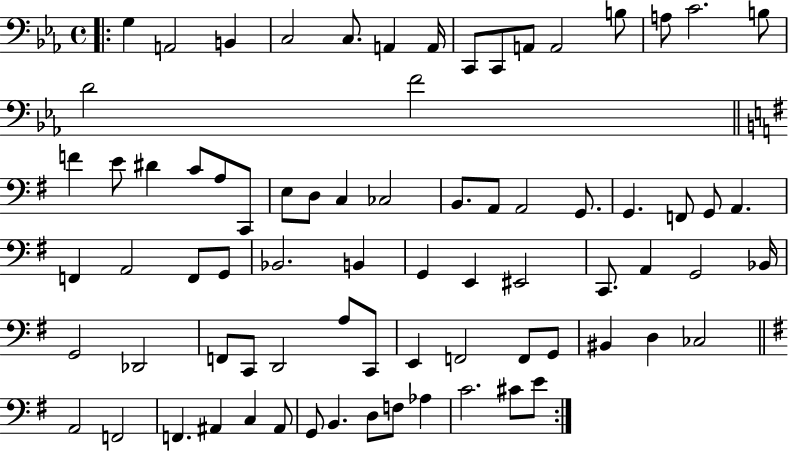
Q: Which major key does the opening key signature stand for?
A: Eb major